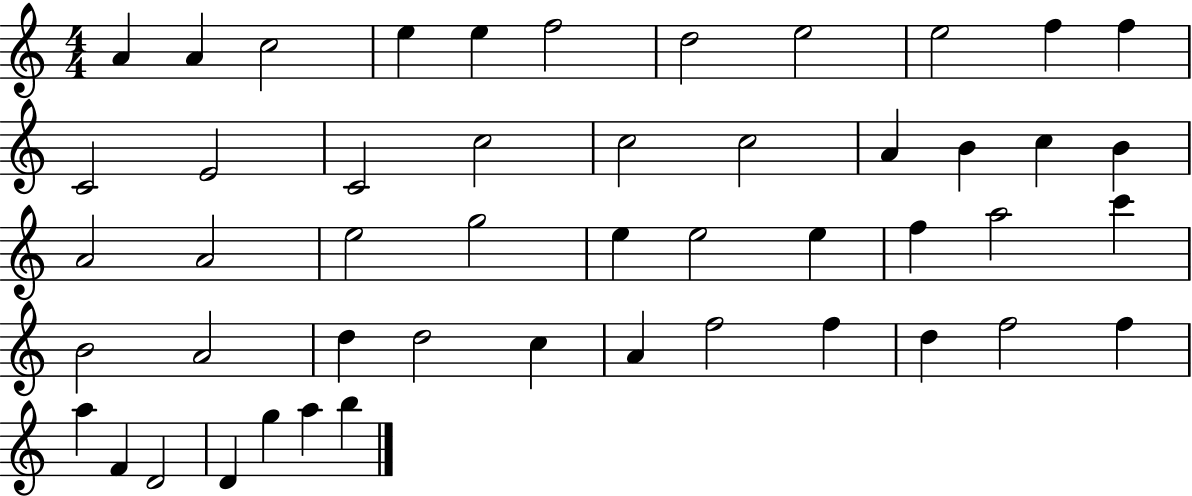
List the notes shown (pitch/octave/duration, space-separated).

A4/q A4/q C5/h E5/q E5/q F5/h D5/h E5/h E5/h F5/q F5/q C4/h E4/h C4/h C5/h C5/h C5/h A4/q B4/q C5/q B4/q A4/h A4/h E5/h G5/h E5/q E5/h E5/q F5/q A5/h C6/q B4/h A4/h D5/q D5/h C5/q A4/q F5/h F5/q D5/q F5/h F5/q A5/q F4/q D4/h D4/q G5/q A5/q B5/q